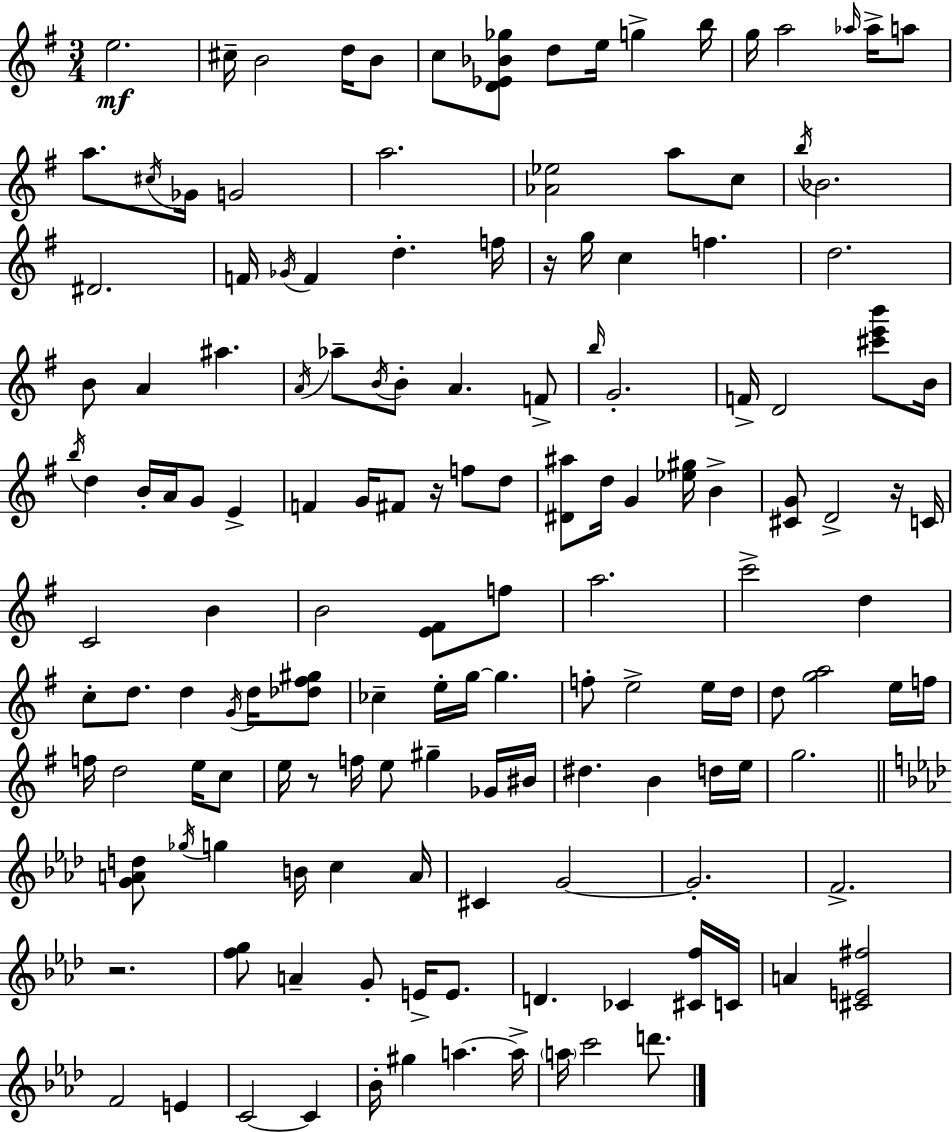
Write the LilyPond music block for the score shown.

{
  \clef treble
  \numericTimeSignature
  \time 3/4
  \key g \major
  e''2.\mf | cis''16-- b'2 d''16 b'8 | c''8 <d' ees' bes' ges''>8 d''8 e''16 g''4-> b''16 | g''16 a''2 \grace { aes''16 } aes''16-> a''8 | \break a''8. \acciaccatura { cis''16 } ges'16 g'2 | a''2. | <aes' ees''>2 a''8 c''8 | \acciaccatura { b''16 } bes'2. | \break dis'2. | f'16 \acciaccatura { ges'16 } f'4 d''4.-. f''16 | r16 g''16 c''4 f''4. | d''2. | \break b'8 a'4 ais''4. | \acciaccatura { a'16 } aes''8-- \acciaccatura { b'16 } b'8-. a'4. f'8-> | \grace { b''16 } g'2.-. | f'16-> d'2 <cis''' e''' b'''>8 b'16 | \break \acciaccatura { b''16 } d''4 b'16-. a'16 g'8 e'4-> | f'4 g'16 fis'8 r16 f''8 d''8 | <dis' ais''>8 d''16 g'4 <ees'' gis''>16 b'4-> | <cis' g'>8 d'2-> r16 c'16 | \break c'2 b'4 | b'2 <e' fis'>8 f''8 | a''2. | c'''2-> d''4 | \break c''8-. d''8. d''4 \acciaccatura { g'16 } d''16 <des'' fis'' gis''>8 | ces''4-- e''16-. g''16~ g''4. | f''8-. e''2-> e''16 d''16 | d''8 <g'' a''>2 e''16 f''16 | \break f''16 d''2 e''16 c''8 | e''16 r8 f''16 e''8 gis''4-- ges'16 bis'16 | dis''4. b'4 d''16 e''16 | g''2. | \break \bar "||" \break \key f \minor <g' a' d''>8 \acciaccatura { ges''16 } g''4 b'16 c''4 a'16 | cis'4 g'2~ | g'2.-. | f'2.-> | \break r2. | <f'' g''>8 a'4-- g'8-. e'16-> e'8. | d'4. ces'4 <cis' f''>16 c'16 | a'4 <cis' e' fis''>2 | \break f'2 e'4 | c'2~ c'4 | bes'16-. gis''4 a''4.~ a''16-> | \parenthesize a''16 c'''2 d'''8. | \break \bar "|."
}